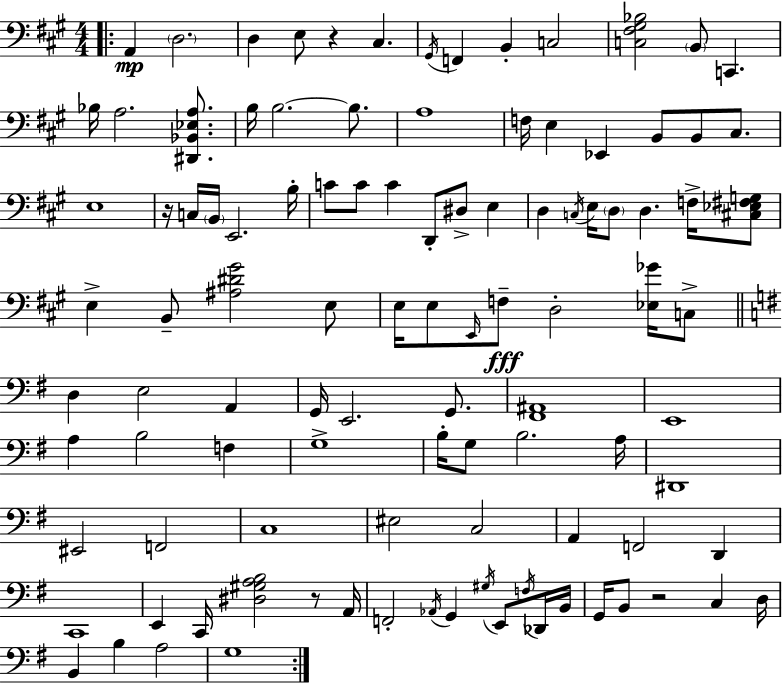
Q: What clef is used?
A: bass